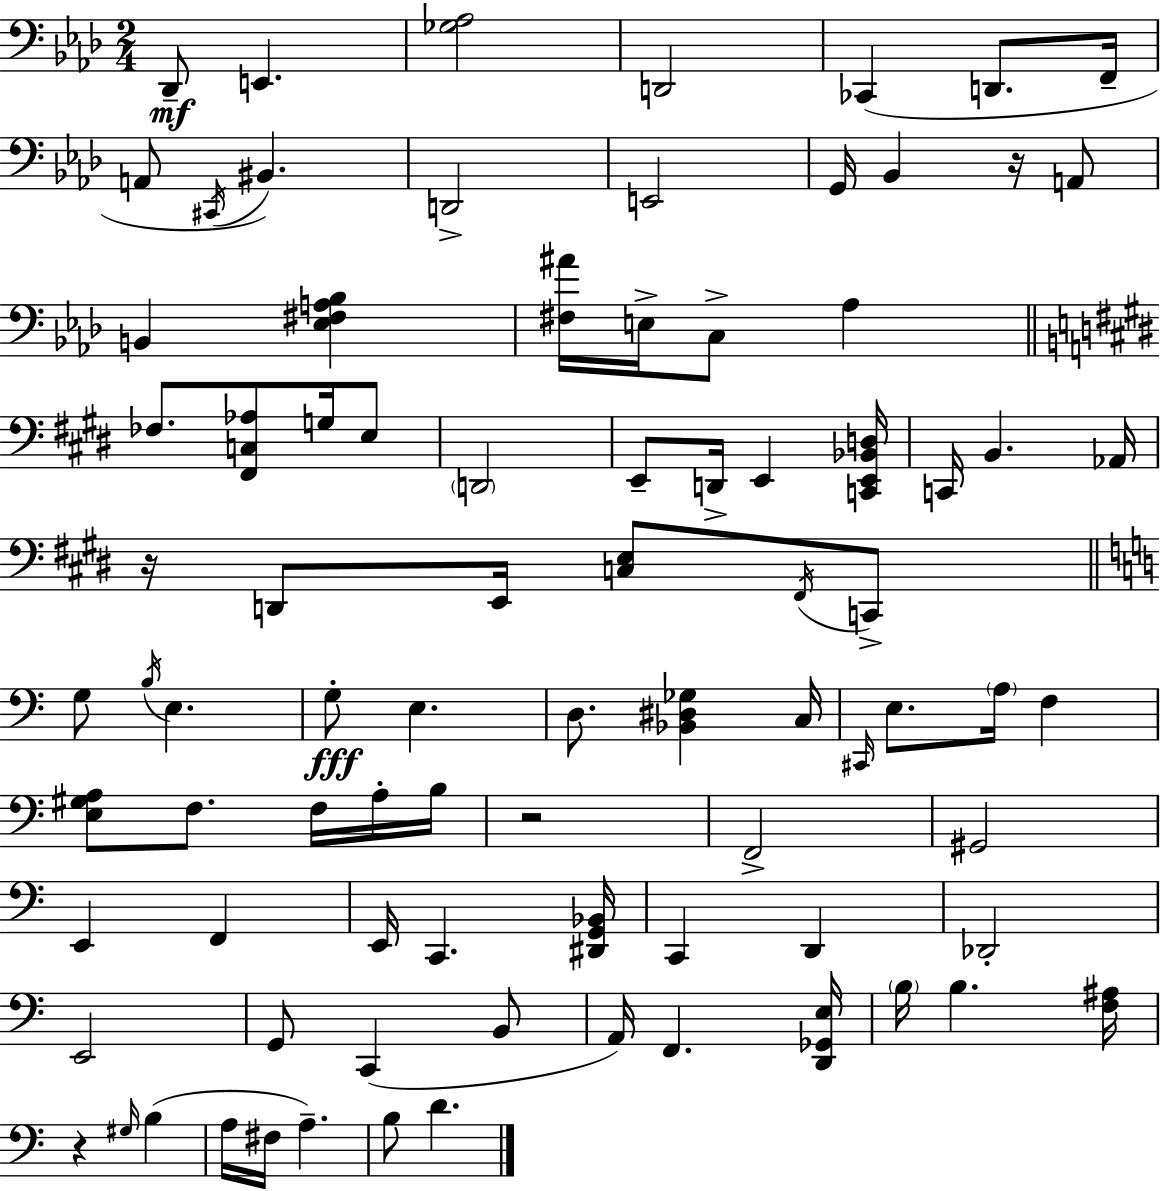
Db2/e E2/q. [Gb3,Ab3]/h D2/h Cb2/q D2/e. F2/s A2/e {C#2/s} B#2/q. D2/h E2/h G2/s Bb2/q R/s A2/e B2/q [Eb3,F#3,A3,Bb3]/q [F#3,A#4]/s E3/s C3/e Ab3/q Fb3/e. [F#2,C3,Ab3]/e G3/s E3/e D2/h E2/e D2/s E2/q [C2,E2,Bb2,D3]/s C2/s B2/q. Ab2/s R/s D2/e E2/s [C3,E3]/e {F#2/s} C2/e G3/e {B3/s} E3/q. G3/e E3/q. D3/e. [Bb2,D#3,Gb3]/q C3/s {C#2/s} E3/e. A3/s F3/q [E3,G#3,A3]/e F3/e. F3/s A3/s B3/s R/h F2/h G#2/h E2/q F2/q E2/s C2/q. [D#2,G2,Bb2]/s C2/q D2/q Db2/h E2/h G2/e C2/q B2/e A2/s F2/q. [D2,Gb2,E3]/s B3/s B3/q. [F3,A#3]/s R/q {G#3/s} B3/q A3/s F#3/s A3/q. B3/e D4/q.